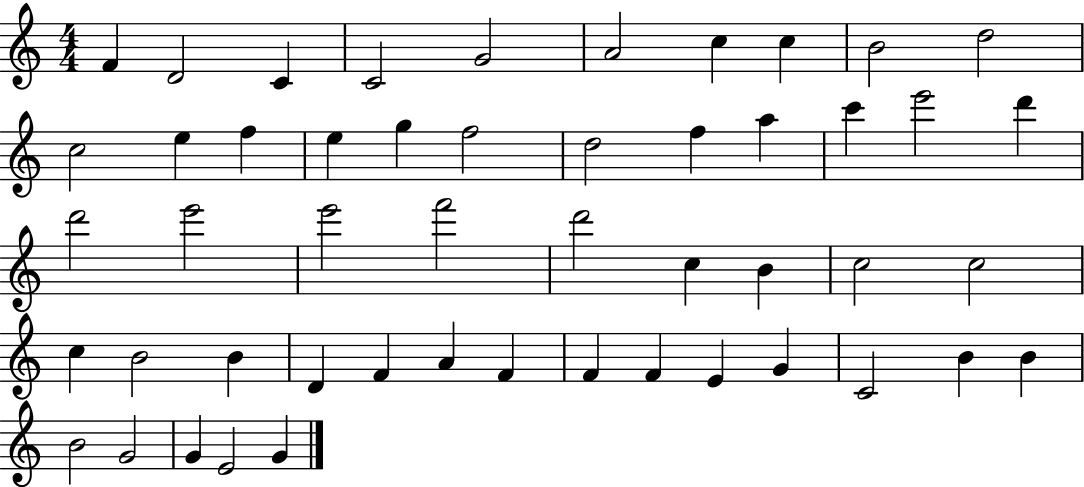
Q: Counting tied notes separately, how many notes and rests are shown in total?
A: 50